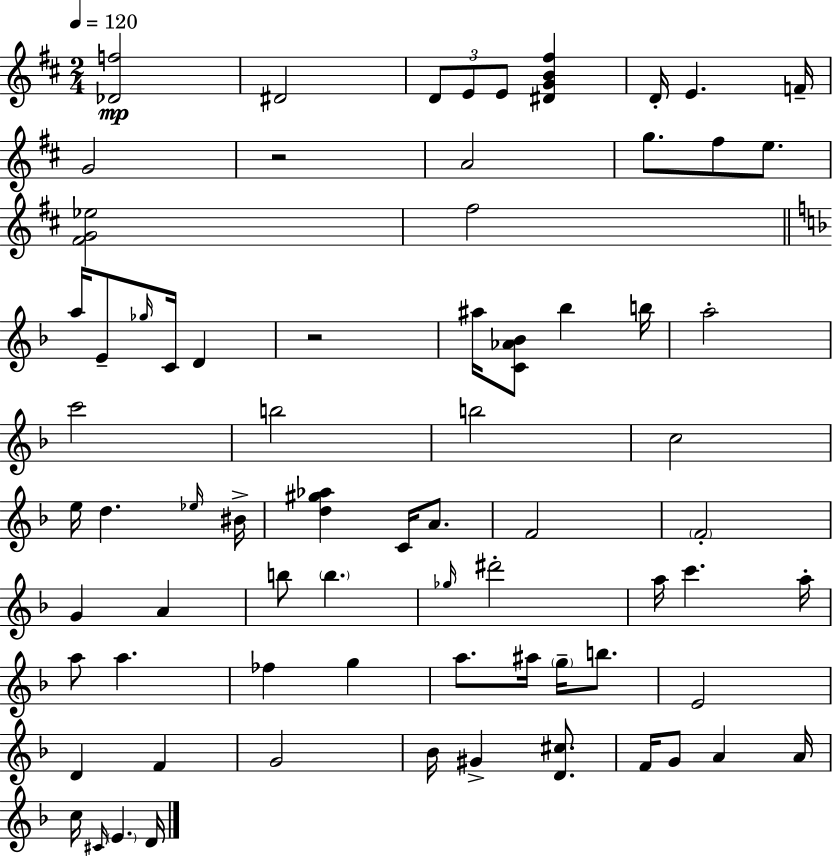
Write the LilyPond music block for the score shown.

{
  \clef treble
  \numericTimeSignature
  \time 2/4
  \key d \major
  \tempo 4 = 120
  <des' f''>2\mp | dis'2 | \tuplet 3/2 { d'8 e'8 e'8 } <dis' g' b' fis''>4 | d'16-. e'4. f'16-- | \break g'2 | r2 | a'2 | g''8. fis''8 e''8. | \break <fis' g' ees''>2 | fis''2 | \bar "||" \break \key f \major a''16 e'8-- \grace { ges''16 } c'16 d'4 | r2 | ais''16 <c' aes' bes'>8 bes''4 b''16 | a''2-. | \break c'''2 | b''2 | b''2 | c''2 | \break e''16 d''4. \grace { ees''16 } bis'16-> | <d'' gis'' aes''>4 c'16 a'8. | f'2 | \parenthesize f'2-. | \break g'4 a'4 | b''8 \parenthesize b''4. | \grace { ges''16 } dis'''2-. | a''16 c'''4. a''16-. | \break a''8 a''4. | fes''4 g''4 | a''8. ais''16 \parenthesize g''16-- b''8. | e'2 | \break d'4 f'4 | g'2 | bes'16 gis'4-> <d' cis''>8. | f'16 g'8 a'4 a'16 | \break c''16 \grace { cis'16 } \parenthesize e'4. d'16 | \bar "|."
}